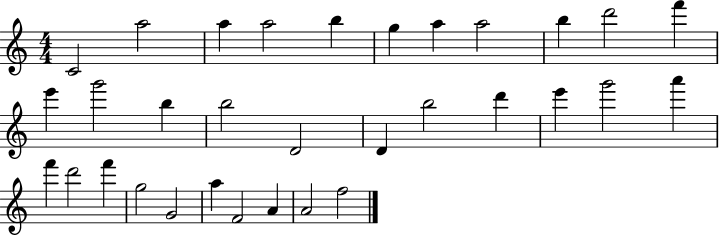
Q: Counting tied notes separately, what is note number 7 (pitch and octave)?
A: A5